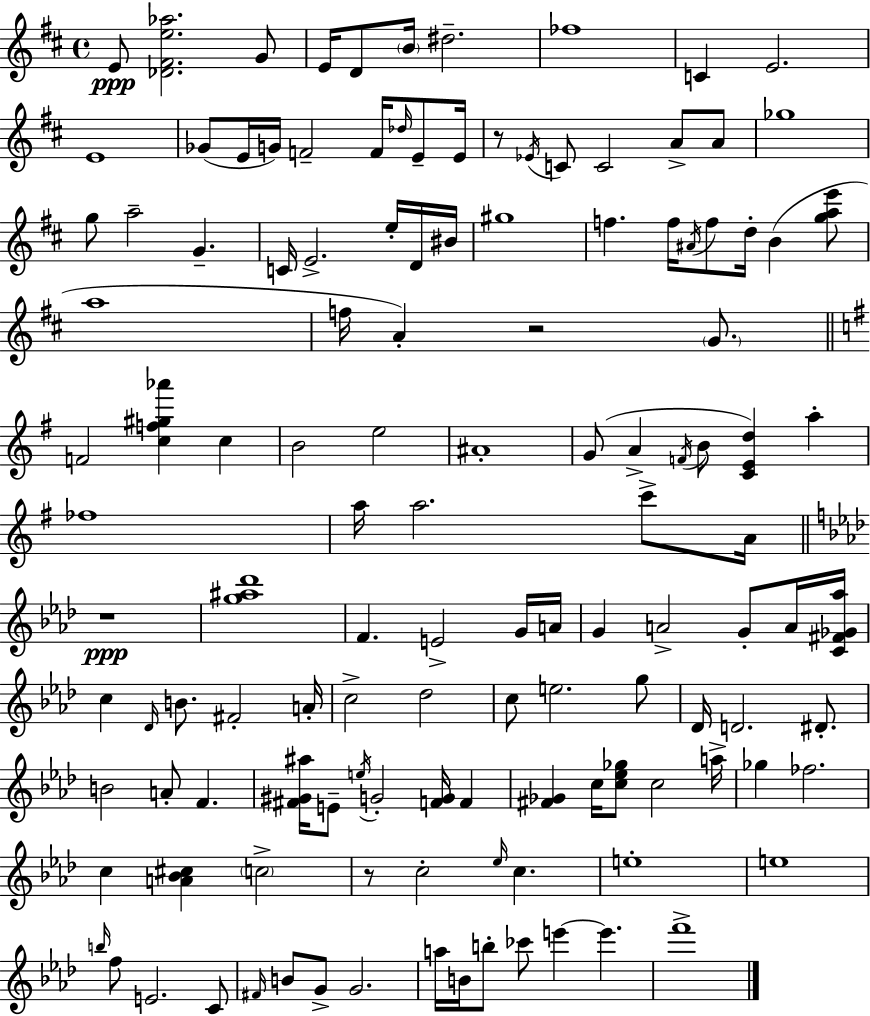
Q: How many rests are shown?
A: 4